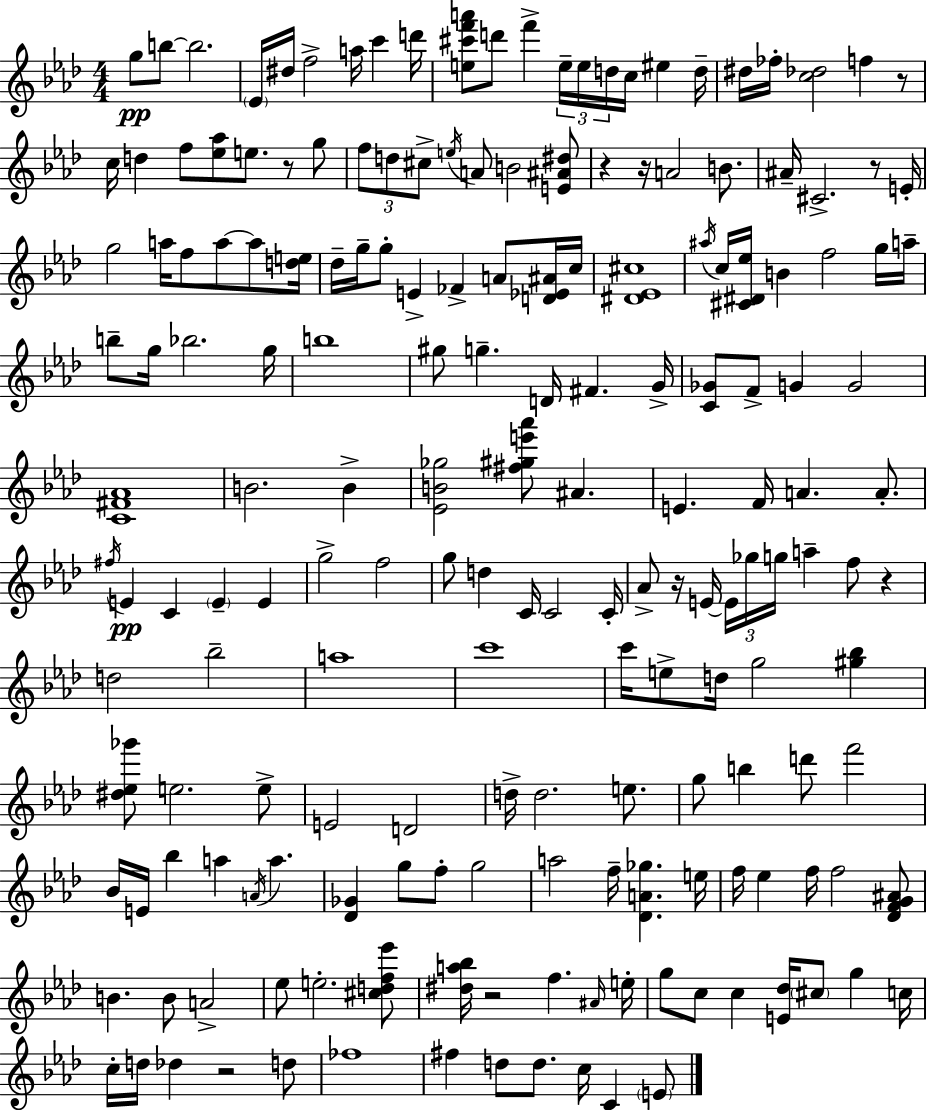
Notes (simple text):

G5/e B5/e B5/h. Eb4/s D#5/s F5/h A5/s C6/q D6/s [E5,C#6,F6,A6]/e D6/e F6/q 3(E5/s E5/s D5/s) C5/s E#5/q D5/s D#5/s Fb5/s [C5,Db5]/h F5/q R/e C5/s D5/q F5/e [Eb5,Ab5]/e E5/e. R/e G5/e 3(F5/e D5/e C#5/e) {E5/s} A4/e B4/h [E4,A#4,D#5]/e R/q R/s A4/h B4/e. A#4/s C#4/h. R/e E4/s G5/h A5/s F5/e A5/e A5/e [D5,E5]/s Db5/s G5/s G5/e E4/q Fb4/q A4/e [D4,Eb4,A#4]/s C5/s [D#4,Eb4,C#5]/w {A#5/s} C5/s [C#4,D#4,Eb5]/s B4/q F5/h G5/s A5/s B5/e G5/s Bb5/h. G5/s B5/w G#5/e G5/q. D4/s F#4/q. G4/s [C4,Gb4]/e F4/e G4/q G4/h [C4,F#4,Ab4]/w B4/h. B4/q [Eb4,B4,Gb5]/h [F#5,G#5,E6,Ab6]/e A#4/q. E4/q. F4/s A4/q. A4/e. {F#5/s} E4/q C4/q E4/q E4/q G5/h F5/h G5/e D5/q C4/s C4/h C4/s Ab4/e R/s E4/s 3(E4/s Gb5/s G5/s) A5/q F5/e R/q D5/h Bb5/h A5/w C6/w C6/s E5/e D5/s G5/h [G#5,Bb5]/q [D#5,Eb5,Gb6]/e E5/h. E5/e E4/h D4/h D5/s D5/h. E5/e. G5/e B5/q D6/e F6/h Bb4/s E4/s Bb5/q A5/q {A4/s} A5/q. [Db4,Gb4]/q G5/e F5/e G5/h A5/h F5/s [Db4,A4,Gb5]/q. E5/s F5/s Eb5/q F5/s F5/h [Db4,F4,G4,A#4]/e B4/q. B4/e A4/h Eb5/e E5/h. [C#5,D5,F5,Eb6]/e [D#5,A5,Bb5]/s R/h F5/q. {A#4/s} E5/s G5/e C5/e C5/q [E4,Db5]/s C#5/e G5/q C5/s C5/s D5/s Db5/q R/h D5/e Fb5/w F#5/q D5/e D5/e. C5/s C4/q E4/e